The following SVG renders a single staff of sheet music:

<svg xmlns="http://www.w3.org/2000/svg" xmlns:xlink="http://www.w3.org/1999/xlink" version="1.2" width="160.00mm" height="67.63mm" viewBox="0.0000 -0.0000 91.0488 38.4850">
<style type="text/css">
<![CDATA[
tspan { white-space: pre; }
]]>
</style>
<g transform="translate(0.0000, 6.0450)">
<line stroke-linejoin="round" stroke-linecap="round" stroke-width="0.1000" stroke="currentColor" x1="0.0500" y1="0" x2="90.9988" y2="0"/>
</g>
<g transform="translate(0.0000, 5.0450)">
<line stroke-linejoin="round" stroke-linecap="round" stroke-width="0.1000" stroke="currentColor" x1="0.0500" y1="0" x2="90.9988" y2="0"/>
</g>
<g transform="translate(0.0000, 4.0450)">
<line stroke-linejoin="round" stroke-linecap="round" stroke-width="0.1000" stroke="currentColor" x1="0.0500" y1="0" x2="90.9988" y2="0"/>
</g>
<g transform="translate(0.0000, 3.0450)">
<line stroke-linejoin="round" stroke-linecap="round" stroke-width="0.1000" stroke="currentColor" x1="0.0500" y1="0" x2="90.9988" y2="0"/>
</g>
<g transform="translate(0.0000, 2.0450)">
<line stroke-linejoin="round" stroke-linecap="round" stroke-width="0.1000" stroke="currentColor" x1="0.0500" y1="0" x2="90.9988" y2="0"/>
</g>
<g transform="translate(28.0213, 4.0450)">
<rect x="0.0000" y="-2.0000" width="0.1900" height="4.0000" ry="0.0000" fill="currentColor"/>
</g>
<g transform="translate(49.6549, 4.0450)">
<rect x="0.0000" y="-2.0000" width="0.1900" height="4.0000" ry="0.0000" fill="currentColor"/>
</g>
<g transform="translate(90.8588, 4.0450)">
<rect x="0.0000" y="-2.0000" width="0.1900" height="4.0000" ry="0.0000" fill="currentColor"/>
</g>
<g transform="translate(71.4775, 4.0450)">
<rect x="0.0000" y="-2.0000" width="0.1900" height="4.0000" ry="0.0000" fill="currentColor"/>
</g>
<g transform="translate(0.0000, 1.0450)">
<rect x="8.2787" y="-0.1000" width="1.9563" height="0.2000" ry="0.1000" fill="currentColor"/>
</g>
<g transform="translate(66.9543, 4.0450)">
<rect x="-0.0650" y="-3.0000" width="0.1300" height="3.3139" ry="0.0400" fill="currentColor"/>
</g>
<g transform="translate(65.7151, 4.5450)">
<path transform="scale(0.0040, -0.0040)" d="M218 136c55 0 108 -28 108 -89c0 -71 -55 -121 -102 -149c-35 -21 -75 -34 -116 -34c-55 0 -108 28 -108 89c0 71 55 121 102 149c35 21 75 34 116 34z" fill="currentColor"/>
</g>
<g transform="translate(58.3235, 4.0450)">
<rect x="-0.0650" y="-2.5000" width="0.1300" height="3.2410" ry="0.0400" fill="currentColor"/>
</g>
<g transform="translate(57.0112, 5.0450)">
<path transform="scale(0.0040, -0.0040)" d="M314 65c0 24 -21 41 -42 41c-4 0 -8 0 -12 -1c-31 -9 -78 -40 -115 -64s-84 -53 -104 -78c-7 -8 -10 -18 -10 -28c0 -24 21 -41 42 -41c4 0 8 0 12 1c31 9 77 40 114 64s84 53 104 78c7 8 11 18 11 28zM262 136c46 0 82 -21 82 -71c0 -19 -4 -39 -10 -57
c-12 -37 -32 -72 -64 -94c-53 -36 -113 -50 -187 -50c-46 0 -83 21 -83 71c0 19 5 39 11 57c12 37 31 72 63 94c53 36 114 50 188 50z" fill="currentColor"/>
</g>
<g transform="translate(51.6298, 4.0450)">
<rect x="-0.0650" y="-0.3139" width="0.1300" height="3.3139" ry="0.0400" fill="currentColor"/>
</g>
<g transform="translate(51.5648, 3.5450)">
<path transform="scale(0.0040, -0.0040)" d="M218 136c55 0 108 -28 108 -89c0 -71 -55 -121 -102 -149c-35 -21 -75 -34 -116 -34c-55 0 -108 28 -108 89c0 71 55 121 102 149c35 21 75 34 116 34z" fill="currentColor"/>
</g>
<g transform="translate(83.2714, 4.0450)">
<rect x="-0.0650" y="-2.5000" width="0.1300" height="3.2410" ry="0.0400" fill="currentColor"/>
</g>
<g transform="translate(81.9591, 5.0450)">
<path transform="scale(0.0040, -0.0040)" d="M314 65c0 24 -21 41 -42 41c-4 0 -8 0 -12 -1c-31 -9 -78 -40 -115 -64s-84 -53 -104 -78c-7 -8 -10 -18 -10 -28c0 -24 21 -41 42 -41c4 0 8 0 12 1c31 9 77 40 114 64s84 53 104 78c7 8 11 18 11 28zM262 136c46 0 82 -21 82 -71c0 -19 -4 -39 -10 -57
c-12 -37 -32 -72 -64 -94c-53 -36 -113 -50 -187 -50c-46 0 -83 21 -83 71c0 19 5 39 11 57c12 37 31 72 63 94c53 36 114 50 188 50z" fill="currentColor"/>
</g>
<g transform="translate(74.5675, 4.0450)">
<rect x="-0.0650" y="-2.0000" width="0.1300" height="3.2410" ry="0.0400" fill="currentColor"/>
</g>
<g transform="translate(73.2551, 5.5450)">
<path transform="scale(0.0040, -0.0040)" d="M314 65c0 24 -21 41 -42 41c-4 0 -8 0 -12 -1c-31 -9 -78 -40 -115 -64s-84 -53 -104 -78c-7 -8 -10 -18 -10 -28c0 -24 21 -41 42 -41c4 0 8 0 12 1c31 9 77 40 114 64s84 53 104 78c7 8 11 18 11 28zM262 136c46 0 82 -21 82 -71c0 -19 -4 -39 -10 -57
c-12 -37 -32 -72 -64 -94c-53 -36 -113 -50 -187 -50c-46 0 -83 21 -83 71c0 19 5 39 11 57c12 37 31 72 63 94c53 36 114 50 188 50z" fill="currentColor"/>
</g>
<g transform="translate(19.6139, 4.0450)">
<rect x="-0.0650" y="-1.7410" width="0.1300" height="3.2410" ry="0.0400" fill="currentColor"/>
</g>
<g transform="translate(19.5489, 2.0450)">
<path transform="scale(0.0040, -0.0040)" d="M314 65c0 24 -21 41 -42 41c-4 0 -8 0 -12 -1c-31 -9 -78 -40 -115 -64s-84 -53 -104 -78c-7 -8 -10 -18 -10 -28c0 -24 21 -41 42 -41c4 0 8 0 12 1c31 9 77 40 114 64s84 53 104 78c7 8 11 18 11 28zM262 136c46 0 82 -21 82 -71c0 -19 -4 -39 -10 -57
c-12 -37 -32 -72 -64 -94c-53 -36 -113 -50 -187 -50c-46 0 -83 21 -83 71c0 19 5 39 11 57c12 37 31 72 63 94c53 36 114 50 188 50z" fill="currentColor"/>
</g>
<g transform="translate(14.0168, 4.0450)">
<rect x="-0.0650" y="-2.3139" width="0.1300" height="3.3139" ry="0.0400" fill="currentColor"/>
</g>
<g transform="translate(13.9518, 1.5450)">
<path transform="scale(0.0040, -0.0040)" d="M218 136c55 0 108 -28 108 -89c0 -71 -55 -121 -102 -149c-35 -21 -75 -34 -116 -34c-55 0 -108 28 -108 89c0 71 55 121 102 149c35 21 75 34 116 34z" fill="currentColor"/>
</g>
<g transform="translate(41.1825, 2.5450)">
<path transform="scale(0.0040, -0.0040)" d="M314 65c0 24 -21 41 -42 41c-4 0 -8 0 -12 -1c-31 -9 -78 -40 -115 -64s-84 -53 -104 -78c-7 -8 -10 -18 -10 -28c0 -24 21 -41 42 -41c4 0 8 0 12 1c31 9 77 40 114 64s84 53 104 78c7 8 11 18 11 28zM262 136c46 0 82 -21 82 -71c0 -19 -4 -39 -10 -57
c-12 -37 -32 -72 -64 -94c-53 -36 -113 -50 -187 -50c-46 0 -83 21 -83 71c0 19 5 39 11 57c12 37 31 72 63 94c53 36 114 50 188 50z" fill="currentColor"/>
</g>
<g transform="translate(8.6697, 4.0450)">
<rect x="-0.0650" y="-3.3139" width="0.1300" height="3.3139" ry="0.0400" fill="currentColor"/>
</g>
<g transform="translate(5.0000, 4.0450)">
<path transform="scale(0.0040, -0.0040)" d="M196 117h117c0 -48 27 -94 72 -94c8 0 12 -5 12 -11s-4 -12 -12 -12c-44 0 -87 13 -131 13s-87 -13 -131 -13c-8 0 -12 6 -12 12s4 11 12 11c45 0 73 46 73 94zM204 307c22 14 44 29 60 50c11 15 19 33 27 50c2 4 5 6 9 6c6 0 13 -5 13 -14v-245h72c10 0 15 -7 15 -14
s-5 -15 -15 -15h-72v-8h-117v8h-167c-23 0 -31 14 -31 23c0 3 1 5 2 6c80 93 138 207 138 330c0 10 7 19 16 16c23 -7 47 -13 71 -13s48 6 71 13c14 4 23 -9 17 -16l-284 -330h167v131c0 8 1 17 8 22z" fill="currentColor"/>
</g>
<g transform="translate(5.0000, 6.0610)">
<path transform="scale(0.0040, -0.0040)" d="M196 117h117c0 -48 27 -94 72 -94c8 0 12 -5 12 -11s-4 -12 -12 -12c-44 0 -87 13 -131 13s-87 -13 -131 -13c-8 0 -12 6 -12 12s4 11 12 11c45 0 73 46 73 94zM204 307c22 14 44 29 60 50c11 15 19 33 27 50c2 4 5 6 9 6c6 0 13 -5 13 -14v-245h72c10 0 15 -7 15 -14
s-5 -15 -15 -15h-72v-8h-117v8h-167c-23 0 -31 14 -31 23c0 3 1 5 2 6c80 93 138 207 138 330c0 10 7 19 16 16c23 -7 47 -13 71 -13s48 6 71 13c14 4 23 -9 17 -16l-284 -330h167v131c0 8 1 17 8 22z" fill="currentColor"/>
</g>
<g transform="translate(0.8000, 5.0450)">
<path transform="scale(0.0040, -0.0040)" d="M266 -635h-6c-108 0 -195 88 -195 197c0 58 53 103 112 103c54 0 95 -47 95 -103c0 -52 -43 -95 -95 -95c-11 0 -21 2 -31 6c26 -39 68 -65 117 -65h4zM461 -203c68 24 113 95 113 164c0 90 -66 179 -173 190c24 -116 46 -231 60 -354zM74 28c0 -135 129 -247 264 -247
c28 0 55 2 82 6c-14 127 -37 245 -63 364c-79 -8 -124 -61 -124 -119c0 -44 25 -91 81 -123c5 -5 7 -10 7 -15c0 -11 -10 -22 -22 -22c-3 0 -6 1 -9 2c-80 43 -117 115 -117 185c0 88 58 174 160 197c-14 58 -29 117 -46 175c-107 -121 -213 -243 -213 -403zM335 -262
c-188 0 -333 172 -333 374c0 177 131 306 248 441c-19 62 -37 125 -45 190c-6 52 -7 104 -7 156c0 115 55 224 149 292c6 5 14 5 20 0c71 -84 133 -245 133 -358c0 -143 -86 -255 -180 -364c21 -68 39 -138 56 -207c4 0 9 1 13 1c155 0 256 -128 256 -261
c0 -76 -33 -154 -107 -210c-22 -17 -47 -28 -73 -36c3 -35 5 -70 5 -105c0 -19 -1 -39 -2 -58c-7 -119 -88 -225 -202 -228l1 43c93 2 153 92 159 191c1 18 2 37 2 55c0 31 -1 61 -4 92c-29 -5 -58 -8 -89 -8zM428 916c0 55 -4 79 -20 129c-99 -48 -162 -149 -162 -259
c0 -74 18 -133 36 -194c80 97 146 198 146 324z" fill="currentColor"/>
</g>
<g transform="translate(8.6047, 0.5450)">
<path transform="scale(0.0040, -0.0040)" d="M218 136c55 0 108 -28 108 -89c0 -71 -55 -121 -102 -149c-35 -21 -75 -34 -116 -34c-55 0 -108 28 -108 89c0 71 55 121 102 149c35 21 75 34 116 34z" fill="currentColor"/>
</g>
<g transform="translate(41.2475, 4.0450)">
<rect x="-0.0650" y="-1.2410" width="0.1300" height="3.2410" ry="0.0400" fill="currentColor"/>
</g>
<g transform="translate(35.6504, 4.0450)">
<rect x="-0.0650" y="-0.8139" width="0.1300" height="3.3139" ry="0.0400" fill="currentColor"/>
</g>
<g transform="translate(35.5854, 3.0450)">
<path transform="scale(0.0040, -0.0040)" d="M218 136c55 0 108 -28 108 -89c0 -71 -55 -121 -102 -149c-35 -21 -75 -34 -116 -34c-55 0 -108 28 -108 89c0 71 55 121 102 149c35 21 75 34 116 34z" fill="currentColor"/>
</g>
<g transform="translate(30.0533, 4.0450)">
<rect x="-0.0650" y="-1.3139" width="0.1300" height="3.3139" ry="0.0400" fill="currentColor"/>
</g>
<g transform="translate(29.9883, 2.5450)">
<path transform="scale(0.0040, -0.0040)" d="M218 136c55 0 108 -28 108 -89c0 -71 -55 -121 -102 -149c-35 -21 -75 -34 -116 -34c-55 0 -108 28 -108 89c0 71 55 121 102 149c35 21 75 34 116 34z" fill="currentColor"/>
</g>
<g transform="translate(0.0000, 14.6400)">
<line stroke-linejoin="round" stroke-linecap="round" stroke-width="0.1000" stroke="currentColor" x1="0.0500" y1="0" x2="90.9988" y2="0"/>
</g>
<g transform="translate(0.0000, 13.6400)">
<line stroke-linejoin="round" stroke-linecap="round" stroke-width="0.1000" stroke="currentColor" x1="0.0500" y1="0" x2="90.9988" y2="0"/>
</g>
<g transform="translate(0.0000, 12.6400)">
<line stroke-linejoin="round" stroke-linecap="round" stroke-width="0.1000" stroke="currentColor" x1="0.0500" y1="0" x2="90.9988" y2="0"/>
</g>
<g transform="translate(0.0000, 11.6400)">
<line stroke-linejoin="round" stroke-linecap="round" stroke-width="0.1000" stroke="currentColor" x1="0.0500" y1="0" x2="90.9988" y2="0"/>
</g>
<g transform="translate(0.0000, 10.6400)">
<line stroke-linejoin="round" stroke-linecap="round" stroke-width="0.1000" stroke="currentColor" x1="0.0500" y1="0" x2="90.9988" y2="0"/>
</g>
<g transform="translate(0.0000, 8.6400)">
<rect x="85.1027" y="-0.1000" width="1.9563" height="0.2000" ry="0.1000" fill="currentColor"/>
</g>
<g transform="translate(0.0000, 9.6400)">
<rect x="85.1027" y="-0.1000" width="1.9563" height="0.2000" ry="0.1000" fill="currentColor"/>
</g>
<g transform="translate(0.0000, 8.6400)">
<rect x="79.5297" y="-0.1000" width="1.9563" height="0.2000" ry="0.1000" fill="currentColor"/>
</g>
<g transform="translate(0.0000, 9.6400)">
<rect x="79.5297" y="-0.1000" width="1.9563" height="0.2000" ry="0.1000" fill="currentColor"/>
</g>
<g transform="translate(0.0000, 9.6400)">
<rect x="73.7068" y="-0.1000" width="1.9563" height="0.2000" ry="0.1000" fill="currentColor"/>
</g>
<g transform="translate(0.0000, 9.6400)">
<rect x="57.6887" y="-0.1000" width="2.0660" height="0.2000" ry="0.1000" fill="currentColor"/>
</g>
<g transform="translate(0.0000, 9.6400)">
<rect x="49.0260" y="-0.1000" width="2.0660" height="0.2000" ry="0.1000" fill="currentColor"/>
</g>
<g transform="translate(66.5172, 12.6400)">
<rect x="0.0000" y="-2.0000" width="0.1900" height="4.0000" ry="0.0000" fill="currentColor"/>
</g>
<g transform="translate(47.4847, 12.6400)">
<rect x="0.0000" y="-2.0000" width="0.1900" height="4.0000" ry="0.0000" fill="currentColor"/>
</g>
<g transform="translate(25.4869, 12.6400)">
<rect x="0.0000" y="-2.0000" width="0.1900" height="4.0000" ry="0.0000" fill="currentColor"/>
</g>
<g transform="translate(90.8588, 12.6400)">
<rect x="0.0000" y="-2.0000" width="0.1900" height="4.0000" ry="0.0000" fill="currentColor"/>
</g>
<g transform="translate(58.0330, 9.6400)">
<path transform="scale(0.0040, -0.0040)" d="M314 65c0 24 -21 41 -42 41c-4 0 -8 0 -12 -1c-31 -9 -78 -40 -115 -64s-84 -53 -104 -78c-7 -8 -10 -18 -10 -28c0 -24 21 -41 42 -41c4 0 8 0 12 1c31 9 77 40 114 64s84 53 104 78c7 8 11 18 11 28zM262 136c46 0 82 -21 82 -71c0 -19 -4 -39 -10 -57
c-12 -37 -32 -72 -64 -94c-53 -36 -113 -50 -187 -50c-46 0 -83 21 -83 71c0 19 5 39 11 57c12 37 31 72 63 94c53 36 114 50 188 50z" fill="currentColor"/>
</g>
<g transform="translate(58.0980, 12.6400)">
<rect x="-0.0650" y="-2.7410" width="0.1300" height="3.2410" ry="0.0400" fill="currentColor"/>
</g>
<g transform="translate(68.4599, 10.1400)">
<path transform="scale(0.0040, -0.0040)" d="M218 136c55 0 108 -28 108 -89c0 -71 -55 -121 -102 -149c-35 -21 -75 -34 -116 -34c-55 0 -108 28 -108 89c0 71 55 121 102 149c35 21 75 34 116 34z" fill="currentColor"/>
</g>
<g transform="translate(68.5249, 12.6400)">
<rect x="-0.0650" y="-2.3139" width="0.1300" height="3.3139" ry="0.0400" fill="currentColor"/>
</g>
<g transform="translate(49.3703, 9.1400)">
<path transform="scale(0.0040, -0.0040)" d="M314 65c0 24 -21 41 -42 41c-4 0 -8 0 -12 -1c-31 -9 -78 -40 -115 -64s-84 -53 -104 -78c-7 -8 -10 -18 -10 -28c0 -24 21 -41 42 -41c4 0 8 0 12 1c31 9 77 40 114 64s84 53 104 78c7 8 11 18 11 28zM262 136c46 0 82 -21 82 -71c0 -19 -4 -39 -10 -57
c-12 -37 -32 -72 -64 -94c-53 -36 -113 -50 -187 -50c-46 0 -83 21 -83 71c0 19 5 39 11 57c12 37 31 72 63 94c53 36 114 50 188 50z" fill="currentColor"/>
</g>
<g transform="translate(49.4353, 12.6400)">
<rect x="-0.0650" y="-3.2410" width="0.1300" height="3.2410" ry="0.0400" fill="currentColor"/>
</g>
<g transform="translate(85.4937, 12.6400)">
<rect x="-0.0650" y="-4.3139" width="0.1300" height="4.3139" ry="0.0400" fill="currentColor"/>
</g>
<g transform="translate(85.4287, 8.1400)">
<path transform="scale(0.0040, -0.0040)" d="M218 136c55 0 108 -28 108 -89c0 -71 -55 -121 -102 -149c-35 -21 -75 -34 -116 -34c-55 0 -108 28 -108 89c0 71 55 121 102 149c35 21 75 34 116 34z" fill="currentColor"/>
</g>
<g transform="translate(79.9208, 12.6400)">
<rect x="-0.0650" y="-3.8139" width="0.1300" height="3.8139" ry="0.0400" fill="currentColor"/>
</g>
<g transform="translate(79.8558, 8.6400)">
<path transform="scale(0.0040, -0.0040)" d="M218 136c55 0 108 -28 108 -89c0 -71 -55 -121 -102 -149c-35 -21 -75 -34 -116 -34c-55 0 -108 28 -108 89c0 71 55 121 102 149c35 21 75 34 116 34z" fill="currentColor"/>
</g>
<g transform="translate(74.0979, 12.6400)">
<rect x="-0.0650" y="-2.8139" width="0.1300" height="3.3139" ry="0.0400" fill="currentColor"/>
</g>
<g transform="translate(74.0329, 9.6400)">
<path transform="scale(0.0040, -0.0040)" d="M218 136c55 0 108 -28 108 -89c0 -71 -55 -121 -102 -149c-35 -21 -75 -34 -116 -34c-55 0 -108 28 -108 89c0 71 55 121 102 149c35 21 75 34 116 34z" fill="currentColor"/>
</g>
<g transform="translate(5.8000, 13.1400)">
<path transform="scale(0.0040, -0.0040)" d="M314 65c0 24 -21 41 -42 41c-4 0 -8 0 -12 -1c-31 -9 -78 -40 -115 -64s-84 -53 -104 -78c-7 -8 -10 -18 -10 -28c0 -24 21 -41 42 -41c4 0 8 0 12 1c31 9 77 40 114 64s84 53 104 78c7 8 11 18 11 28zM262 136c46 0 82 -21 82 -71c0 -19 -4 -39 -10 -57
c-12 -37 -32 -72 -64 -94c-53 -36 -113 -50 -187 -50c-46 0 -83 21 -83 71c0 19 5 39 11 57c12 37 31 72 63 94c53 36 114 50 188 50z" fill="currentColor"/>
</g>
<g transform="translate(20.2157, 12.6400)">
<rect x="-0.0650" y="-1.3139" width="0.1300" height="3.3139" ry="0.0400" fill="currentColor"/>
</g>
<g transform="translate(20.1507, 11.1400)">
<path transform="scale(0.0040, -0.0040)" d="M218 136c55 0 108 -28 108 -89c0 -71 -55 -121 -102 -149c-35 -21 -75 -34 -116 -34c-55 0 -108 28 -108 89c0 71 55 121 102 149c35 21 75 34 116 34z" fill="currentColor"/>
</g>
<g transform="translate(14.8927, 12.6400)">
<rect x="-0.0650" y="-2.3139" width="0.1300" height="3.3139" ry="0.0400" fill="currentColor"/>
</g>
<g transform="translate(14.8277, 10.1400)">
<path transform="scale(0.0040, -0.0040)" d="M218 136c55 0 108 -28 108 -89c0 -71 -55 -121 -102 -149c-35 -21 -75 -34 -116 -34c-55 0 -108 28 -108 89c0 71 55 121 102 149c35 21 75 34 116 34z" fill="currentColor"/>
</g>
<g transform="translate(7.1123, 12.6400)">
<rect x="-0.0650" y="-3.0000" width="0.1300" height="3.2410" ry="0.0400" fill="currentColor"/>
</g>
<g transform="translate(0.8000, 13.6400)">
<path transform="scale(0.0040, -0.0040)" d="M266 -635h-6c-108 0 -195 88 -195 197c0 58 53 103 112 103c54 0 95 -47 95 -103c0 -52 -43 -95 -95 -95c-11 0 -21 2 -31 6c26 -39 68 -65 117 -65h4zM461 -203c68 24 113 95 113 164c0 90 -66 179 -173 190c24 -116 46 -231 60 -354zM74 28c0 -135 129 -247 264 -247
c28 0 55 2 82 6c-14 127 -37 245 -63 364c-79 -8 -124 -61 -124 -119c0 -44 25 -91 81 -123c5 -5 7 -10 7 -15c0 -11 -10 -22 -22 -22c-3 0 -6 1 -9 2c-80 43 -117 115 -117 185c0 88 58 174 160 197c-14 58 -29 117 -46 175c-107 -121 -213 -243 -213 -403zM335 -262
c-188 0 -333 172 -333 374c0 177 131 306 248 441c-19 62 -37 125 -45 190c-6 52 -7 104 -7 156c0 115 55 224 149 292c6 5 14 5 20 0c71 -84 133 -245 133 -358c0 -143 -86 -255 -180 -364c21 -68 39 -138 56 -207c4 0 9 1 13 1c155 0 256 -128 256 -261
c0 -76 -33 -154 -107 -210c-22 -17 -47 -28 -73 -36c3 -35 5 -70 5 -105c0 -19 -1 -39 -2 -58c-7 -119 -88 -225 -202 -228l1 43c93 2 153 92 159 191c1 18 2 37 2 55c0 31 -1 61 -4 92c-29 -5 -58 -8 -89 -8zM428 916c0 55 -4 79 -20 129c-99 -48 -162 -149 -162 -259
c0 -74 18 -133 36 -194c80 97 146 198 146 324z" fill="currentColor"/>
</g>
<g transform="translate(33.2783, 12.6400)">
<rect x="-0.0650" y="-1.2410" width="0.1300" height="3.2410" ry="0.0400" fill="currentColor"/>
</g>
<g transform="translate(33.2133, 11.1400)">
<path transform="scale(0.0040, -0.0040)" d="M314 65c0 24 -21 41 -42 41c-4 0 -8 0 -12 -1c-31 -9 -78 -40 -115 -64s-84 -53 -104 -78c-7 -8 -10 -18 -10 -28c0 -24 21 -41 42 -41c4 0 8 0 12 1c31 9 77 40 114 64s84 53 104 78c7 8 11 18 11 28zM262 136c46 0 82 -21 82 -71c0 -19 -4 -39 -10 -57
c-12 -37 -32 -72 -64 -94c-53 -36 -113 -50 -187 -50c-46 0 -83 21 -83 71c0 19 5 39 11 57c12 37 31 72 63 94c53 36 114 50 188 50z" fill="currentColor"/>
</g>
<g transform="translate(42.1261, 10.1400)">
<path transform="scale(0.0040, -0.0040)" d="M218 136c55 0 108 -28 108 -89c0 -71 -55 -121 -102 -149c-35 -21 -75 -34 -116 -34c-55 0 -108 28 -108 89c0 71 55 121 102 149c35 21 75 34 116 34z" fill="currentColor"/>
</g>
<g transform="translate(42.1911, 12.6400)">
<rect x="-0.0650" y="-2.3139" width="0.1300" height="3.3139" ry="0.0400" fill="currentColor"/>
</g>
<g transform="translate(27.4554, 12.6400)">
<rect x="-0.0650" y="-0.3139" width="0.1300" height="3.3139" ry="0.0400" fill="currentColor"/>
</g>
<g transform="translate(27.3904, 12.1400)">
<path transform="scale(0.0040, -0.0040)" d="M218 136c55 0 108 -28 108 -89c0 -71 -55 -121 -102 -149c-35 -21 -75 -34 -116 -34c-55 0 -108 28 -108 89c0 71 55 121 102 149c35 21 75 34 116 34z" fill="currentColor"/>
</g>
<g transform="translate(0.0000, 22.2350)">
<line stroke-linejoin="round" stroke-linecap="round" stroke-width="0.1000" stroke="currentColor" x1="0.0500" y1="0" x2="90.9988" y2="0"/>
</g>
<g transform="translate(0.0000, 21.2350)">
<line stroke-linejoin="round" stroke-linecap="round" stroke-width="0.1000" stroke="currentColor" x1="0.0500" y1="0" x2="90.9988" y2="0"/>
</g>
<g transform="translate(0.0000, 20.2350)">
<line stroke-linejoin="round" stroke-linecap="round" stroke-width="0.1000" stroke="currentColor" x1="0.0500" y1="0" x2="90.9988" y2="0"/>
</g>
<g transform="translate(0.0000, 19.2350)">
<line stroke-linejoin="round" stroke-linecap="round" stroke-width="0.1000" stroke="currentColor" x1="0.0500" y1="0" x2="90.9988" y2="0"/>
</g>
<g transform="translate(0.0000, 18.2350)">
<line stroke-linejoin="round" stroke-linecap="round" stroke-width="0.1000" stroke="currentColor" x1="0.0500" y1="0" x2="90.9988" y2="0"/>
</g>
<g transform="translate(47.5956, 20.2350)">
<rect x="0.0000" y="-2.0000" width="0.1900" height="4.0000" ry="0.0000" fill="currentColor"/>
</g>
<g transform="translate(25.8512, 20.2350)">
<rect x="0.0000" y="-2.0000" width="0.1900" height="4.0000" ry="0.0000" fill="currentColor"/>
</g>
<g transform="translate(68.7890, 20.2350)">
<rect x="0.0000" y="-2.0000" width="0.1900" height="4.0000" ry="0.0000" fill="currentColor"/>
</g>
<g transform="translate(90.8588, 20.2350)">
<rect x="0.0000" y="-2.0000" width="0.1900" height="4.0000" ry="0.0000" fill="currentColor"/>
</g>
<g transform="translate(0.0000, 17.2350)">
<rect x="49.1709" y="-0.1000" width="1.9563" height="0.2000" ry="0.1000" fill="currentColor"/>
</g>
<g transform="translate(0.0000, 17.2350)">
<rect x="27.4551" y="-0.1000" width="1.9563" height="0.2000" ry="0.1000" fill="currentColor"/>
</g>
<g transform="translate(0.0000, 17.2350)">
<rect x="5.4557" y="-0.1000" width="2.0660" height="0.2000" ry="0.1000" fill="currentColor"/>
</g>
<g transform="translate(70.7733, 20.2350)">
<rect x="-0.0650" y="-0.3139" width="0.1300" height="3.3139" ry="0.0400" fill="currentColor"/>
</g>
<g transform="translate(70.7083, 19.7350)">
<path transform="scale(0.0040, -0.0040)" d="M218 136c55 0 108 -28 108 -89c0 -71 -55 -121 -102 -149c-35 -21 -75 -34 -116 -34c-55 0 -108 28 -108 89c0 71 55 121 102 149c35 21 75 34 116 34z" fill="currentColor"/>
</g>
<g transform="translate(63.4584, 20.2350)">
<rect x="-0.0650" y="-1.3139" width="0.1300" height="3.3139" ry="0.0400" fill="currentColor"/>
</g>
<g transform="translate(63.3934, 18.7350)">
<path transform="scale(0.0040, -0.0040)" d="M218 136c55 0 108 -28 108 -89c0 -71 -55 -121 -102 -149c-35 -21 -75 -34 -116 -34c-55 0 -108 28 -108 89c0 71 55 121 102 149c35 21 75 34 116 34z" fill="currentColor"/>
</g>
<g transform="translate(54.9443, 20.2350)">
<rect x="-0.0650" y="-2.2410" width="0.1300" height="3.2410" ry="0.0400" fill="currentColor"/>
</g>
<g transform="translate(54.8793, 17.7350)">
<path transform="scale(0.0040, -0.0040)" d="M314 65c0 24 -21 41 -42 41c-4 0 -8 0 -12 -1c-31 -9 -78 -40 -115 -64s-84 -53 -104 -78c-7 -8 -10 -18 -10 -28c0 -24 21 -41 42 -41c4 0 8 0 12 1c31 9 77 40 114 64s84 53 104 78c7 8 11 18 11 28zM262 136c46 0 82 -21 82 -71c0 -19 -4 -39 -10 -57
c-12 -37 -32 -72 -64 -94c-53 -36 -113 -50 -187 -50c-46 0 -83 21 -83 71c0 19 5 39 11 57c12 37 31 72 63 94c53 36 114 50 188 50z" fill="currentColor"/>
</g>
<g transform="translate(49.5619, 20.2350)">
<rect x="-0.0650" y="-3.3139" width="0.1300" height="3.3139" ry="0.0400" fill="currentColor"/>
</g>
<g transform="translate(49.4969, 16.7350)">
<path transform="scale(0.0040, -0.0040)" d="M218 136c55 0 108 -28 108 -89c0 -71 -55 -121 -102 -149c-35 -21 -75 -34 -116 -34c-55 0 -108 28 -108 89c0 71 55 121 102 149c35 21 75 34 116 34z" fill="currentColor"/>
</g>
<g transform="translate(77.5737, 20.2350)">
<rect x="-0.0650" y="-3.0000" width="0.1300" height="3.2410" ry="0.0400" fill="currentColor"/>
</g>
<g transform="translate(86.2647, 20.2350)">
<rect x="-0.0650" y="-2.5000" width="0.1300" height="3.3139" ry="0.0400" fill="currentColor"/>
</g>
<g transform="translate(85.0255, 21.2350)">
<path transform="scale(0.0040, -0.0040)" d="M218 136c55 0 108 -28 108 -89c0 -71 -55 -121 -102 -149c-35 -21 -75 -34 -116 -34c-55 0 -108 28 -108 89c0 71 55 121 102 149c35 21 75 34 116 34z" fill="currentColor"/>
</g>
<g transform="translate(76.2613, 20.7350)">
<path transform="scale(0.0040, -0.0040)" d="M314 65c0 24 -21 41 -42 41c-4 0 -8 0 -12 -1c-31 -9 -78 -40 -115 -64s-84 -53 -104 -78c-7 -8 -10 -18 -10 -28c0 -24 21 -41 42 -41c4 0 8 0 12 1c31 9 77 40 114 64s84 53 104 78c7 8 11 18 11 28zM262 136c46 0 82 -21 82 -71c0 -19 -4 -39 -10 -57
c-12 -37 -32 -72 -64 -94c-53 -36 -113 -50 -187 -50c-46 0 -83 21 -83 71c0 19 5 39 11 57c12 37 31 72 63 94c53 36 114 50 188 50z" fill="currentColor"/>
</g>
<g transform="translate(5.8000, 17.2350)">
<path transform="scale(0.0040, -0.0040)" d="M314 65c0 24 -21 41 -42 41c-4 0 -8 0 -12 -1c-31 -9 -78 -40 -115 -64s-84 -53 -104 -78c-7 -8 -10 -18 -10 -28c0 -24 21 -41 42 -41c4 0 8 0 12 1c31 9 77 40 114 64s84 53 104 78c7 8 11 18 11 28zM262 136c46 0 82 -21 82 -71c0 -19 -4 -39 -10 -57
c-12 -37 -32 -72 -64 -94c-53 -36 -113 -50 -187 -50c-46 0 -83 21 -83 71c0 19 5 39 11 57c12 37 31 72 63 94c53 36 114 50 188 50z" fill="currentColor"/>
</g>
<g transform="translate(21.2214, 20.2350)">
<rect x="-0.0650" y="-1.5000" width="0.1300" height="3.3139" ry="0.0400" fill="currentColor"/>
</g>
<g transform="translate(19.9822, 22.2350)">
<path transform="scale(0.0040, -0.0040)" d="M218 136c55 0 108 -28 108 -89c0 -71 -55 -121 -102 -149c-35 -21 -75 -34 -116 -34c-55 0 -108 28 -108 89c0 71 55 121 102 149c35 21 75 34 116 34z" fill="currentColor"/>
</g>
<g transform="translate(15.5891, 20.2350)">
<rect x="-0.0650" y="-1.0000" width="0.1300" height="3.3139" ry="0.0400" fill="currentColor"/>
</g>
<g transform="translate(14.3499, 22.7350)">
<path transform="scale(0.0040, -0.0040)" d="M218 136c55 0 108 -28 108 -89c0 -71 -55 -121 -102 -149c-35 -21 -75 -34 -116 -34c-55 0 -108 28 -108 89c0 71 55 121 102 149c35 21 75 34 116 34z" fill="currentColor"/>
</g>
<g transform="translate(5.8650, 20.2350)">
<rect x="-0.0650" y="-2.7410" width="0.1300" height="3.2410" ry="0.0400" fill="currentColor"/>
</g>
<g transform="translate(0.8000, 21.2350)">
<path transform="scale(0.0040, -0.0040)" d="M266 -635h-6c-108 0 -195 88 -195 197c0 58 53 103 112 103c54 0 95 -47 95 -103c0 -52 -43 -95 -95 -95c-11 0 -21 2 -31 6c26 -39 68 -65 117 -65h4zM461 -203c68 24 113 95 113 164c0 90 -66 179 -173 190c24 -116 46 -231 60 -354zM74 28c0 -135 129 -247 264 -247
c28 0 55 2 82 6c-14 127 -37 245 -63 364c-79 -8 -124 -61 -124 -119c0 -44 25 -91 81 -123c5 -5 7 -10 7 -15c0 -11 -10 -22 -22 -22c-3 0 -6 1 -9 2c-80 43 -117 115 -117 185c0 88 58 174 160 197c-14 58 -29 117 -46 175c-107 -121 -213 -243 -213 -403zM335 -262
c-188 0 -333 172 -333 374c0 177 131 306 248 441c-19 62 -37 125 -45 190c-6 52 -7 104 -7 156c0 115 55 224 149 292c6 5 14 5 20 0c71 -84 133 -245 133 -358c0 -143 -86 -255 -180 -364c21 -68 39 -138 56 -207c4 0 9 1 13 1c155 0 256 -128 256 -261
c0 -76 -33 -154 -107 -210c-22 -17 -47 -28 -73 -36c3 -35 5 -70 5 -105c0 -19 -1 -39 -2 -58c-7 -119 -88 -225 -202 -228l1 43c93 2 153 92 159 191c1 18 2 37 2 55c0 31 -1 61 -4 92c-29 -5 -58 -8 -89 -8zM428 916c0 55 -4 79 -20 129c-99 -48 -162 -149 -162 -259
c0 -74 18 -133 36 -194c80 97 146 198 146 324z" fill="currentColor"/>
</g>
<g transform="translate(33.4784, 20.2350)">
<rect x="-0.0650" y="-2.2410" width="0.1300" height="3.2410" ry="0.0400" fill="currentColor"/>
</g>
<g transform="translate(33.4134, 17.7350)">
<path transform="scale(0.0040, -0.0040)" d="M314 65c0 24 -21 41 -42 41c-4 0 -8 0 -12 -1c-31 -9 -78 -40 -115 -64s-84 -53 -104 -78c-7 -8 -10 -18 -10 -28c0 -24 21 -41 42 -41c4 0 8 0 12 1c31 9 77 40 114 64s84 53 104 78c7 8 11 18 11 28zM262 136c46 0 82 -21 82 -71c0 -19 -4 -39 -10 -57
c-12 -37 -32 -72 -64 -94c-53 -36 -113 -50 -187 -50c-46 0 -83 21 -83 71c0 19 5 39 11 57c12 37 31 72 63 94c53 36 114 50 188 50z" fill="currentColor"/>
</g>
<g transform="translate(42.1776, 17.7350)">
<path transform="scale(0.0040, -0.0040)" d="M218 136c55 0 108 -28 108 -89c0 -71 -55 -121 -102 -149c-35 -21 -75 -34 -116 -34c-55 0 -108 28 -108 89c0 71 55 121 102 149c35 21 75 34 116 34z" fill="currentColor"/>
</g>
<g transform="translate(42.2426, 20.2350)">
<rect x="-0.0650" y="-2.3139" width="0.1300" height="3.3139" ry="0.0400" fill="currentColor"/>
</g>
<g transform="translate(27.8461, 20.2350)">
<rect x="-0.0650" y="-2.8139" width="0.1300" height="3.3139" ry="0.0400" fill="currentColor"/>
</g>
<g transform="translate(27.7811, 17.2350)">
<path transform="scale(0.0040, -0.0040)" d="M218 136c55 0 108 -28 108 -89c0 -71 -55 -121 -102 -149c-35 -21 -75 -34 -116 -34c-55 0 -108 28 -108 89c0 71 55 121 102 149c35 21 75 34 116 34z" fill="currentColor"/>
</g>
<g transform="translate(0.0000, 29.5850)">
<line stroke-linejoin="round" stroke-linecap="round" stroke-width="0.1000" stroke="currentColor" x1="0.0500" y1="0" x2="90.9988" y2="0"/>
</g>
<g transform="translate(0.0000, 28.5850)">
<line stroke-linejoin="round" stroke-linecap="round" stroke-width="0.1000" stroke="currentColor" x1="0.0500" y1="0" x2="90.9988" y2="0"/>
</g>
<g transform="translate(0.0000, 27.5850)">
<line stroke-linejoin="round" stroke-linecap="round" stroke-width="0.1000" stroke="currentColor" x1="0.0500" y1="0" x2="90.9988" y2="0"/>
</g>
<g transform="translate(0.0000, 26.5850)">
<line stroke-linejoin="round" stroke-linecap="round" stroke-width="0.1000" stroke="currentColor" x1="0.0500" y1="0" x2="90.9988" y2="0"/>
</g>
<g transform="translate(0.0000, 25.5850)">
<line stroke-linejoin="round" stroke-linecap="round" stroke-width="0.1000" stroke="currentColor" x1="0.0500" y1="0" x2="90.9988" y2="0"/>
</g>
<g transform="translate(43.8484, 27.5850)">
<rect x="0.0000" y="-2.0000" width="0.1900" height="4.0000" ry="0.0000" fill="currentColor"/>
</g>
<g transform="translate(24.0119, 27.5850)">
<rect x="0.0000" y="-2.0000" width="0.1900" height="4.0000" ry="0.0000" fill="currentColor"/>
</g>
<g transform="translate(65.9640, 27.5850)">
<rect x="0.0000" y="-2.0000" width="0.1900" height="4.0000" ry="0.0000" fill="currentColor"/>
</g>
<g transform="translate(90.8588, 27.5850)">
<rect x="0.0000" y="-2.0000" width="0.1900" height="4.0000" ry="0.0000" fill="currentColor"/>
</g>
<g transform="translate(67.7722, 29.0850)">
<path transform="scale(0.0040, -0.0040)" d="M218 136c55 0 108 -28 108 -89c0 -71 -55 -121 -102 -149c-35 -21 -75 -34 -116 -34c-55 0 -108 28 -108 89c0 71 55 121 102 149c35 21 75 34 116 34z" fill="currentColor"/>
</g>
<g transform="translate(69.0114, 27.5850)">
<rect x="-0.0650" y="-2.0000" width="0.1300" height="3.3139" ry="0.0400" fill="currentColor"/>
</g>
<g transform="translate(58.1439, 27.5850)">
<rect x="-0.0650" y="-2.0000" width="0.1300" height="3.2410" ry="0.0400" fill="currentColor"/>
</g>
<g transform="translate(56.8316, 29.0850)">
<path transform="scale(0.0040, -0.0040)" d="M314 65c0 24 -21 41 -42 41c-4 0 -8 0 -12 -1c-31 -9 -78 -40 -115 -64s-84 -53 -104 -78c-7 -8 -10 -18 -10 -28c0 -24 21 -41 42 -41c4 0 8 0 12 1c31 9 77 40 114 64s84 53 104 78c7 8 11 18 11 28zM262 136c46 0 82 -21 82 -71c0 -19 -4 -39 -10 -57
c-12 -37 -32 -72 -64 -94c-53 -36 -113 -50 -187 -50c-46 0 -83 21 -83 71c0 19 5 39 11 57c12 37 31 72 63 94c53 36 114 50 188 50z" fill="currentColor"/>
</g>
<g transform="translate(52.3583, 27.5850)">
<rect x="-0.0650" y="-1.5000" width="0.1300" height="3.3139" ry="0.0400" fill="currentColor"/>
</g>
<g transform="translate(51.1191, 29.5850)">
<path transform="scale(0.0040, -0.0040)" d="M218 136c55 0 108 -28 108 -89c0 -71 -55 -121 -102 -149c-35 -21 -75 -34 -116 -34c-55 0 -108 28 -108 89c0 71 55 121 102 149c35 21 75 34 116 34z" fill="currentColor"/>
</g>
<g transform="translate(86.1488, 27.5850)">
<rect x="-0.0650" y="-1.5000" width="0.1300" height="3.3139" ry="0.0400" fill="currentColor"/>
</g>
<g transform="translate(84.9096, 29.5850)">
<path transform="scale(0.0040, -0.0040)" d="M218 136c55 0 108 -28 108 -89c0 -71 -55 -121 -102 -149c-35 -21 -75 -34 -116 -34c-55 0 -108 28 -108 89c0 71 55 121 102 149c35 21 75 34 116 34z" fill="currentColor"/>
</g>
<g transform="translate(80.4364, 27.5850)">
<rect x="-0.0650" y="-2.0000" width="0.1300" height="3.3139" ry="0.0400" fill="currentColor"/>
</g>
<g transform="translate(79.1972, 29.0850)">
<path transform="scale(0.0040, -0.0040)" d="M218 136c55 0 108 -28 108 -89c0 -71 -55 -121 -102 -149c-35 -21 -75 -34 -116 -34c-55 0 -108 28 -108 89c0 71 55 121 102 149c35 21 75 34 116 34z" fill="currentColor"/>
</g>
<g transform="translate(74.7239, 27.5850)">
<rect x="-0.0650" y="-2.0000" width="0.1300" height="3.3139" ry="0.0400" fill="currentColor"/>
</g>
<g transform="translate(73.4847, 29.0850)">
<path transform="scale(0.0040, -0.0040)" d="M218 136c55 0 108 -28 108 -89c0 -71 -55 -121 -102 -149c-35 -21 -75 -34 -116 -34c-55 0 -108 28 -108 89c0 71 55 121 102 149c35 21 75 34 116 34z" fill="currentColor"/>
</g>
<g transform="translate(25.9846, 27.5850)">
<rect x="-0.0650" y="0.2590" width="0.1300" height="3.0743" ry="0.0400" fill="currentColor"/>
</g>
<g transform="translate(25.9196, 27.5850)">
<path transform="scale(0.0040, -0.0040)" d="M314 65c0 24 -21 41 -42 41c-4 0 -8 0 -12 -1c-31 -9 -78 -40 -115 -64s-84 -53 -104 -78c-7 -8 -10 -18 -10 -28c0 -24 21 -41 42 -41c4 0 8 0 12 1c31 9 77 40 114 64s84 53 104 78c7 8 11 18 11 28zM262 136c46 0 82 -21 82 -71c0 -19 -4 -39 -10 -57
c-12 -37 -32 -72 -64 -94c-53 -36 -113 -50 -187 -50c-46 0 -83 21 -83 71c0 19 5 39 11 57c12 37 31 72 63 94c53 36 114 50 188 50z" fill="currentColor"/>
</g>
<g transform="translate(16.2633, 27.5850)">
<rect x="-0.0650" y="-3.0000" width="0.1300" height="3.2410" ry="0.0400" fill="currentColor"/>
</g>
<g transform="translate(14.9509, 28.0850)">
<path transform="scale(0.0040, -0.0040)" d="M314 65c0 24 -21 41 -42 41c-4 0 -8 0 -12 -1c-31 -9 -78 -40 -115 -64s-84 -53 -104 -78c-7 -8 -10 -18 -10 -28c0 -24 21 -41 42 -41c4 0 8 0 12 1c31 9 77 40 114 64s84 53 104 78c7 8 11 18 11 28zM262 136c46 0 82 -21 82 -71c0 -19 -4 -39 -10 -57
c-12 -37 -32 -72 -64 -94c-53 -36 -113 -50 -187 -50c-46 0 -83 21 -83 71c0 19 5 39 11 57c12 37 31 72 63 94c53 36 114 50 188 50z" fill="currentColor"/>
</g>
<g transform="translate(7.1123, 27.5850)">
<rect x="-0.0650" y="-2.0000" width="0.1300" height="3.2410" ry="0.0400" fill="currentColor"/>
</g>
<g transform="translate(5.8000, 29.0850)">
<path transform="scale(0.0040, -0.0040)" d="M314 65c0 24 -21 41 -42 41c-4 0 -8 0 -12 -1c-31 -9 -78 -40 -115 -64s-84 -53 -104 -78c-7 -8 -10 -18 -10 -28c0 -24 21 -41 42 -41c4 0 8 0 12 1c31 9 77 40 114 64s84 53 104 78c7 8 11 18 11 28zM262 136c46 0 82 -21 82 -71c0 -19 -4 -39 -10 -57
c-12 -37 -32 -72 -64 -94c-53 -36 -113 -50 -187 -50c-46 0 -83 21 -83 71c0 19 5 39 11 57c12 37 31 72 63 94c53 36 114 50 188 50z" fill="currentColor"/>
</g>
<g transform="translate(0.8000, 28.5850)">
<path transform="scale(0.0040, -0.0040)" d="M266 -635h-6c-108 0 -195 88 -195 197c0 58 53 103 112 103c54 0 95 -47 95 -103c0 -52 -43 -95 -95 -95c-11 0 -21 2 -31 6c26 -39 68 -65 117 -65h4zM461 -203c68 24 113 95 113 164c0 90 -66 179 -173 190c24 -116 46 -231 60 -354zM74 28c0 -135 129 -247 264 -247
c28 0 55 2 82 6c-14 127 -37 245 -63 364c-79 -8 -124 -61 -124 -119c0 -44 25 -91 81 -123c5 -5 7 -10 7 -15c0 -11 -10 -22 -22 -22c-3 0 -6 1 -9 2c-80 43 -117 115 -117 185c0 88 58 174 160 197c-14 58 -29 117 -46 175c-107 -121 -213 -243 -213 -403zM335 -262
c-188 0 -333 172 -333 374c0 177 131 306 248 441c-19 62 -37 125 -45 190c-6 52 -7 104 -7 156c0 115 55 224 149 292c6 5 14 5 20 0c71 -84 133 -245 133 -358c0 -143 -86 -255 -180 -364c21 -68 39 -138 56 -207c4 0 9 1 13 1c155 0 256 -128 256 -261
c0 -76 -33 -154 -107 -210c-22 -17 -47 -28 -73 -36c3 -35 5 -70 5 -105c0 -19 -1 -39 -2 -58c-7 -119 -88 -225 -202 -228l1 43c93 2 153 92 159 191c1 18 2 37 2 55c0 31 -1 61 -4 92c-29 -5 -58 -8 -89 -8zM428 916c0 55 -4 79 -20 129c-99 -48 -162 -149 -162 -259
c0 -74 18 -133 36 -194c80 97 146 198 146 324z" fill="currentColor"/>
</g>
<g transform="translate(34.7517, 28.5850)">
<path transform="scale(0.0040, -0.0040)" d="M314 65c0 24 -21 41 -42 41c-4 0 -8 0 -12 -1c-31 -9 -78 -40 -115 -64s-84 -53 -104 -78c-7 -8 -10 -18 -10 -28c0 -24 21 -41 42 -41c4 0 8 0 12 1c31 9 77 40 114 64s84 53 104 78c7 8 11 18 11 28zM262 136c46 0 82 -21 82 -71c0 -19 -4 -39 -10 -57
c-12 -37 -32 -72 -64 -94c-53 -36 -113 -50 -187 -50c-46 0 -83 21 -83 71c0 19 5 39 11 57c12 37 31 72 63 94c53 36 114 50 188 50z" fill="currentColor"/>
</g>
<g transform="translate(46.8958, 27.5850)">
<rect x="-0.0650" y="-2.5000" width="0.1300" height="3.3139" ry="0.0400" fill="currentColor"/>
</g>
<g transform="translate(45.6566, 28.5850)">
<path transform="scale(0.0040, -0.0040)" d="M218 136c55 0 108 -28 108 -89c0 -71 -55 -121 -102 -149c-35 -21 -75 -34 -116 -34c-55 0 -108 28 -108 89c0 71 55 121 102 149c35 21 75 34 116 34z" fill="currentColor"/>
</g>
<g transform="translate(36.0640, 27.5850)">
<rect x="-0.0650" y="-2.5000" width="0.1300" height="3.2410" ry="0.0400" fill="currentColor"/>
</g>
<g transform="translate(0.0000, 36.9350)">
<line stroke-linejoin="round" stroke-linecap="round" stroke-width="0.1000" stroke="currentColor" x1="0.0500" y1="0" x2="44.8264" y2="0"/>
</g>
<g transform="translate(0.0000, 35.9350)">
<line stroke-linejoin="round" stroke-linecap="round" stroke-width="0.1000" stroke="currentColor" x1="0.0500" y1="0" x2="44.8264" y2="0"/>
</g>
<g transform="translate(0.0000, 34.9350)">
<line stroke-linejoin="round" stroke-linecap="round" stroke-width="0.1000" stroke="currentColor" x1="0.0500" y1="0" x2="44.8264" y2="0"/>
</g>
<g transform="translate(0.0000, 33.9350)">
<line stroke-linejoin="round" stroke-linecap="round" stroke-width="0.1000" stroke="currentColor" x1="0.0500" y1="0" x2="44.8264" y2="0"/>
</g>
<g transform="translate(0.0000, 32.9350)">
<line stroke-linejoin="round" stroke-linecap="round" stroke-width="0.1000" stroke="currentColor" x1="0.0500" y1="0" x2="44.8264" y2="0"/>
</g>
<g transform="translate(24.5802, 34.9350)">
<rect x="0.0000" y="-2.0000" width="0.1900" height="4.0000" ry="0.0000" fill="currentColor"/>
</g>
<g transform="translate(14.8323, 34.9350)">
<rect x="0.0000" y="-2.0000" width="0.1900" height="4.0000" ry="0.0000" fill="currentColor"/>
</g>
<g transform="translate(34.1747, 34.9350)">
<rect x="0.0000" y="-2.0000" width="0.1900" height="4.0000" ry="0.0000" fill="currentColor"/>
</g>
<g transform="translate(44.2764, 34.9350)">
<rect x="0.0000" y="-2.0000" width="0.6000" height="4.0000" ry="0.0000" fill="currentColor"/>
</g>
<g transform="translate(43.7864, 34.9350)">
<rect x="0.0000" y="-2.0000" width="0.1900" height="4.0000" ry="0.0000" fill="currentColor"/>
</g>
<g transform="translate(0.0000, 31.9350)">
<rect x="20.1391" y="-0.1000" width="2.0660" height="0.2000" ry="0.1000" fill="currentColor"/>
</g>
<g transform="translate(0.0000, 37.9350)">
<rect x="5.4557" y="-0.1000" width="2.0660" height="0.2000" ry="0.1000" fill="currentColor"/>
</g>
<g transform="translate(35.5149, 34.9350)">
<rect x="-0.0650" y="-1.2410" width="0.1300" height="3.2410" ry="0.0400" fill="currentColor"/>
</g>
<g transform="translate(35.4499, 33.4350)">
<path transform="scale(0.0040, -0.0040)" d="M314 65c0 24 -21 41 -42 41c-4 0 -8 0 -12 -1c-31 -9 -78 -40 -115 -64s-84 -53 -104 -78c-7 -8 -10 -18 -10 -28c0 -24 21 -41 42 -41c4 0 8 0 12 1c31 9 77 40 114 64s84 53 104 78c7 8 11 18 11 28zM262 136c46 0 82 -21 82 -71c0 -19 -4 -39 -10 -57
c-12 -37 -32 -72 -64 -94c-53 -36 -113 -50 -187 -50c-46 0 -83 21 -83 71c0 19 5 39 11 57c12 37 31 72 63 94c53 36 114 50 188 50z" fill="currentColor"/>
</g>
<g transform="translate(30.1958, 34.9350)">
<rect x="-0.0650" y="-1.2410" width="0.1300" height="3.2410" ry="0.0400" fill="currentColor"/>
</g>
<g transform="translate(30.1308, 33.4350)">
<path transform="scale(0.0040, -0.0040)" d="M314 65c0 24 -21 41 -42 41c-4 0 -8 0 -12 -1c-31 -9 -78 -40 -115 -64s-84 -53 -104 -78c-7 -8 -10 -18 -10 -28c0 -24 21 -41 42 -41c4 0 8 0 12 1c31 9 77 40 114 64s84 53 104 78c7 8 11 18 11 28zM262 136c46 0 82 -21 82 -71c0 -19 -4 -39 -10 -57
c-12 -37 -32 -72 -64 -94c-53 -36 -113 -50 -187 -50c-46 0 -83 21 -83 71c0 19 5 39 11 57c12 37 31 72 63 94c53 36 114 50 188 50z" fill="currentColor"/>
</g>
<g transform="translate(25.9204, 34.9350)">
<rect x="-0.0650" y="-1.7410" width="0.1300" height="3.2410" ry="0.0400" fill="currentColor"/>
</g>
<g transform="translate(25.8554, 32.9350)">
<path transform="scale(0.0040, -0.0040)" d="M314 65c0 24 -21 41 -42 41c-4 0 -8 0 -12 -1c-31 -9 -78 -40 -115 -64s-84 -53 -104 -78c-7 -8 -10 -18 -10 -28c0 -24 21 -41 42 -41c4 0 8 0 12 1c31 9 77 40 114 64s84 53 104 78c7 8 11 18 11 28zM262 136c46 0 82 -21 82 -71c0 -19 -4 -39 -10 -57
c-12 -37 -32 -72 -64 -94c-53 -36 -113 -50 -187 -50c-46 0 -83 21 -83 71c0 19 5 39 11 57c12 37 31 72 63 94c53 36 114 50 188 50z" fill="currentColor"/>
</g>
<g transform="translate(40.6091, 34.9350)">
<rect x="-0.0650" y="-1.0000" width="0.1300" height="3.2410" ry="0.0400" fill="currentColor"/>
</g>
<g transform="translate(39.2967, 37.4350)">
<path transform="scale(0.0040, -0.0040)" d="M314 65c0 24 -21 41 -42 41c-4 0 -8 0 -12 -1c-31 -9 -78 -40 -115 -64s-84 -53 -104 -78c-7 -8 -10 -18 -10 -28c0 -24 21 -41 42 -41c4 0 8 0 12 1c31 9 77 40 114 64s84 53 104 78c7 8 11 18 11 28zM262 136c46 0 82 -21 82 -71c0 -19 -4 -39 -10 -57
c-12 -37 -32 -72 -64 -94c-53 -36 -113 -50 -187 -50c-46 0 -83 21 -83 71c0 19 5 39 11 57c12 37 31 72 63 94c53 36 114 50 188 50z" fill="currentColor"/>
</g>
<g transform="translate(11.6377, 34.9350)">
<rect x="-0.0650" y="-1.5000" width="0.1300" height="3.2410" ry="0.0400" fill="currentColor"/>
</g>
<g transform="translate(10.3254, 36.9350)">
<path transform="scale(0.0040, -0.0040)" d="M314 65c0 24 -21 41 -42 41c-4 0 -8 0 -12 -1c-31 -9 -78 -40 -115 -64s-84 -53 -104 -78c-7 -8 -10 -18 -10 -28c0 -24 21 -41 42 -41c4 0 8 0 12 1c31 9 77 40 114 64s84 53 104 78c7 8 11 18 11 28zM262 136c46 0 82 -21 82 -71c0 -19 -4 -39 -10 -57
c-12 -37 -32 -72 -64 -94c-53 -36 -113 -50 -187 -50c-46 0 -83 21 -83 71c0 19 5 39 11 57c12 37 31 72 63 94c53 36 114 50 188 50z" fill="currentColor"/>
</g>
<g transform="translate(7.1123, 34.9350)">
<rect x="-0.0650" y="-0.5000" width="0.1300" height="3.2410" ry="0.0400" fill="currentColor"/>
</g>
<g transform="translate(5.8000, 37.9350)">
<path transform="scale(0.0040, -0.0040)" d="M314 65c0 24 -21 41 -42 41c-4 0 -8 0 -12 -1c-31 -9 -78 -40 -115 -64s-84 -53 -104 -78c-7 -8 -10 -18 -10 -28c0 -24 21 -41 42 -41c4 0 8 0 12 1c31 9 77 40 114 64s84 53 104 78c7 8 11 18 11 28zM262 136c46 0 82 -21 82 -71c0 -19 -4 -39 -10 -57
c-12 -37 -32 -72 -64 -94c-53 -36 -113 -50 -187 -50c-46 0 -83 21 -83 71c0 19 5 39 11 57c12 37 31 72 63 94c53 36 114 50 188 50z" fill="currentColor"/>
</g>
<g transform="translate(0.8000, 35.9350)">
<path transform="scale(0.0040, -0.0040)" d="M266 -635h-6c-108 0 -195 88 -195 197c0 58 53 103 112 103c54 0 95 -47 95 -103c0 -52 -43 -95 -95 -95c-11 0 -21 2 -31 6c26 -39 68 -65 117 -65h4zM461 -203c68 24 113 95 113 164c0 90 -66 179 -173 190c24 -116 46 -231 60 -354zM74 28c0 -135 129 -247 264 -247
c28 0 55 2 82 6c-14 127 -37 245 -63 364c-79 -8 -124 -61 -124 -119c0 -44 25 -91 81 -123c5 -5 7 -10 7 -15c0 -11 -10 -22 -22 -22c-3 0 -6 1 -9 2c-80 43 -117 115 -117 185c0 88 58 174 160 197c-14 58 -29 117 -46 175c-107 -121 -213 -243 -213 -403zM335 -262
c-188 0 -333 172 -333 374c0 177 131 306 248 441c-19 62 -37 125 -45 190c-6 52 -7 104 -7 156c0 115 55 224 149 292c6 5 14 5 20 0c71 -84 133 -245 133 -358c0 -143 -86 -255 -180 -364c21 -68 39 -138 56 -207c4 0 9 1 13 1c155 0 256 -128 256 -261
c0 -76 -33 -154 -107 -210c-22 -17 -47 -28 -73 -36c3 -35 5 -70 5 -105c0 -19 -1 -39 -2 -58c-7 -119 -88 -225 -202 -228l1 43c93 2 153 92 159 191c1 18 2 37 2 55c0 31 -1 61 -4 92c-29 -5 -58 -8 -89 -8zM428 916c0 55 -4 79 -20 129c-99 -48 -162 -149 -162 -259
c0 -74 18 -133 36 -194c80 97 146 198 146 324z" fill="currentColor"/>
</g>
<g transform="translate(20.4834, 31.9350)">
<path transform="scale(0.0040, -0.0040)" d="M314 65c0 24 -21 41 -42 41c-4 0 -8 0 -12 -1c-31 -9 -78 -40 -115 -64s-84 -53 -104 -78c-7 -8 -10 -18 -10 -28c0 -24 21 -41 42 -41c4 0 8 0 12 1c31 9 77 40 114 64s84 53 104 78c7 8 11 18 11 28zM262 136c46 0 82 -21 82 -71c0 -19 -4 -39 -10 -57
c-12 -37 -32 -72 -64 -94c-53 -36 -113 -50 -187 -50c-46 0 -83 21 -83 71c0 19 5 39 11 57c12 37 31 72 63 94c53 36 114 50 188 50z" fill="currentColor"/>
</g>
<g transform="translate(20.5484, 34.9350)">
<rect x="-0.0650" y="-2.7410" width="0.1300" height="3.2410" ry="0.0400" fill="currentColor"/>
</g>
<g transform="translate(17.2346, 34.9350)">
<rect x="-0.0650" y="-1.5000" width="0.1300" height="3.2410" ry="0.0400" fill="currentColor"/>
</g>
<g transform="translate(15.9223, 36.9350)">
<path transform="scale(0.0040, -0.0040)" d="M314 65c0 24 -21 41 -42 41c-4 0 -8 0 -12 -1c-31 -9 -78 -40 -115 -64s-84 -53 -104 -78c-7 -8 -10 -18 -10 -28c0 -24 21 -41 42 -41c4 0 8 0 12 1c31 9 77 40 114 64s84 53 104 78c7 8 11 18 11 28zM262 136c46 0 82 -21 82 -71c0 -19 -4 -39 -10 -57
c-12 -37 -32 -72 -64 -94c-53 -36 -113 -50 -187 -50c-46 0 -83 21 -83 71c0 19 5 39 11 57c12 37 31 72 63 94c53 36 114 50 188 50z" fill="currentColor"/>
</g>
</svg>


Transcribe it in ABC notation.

X:1
T:
M:4/4
L:1/8
K:C
b2 g2 f4 | e2 d2 e4 | c2 G4 A2 | F4 G4 |
A4 g2 e2 | c2 e4 g2 | b4 a4 | g2 a2 c'2 d'2 |
a4 D2 E2 | a2 g4 g2 | b2 g4 e2 | c2 A4 G2 |
F4 A4 | B4 G4 | G2 E2 F4 | F2 F2 F2 E2 |
C4 E4 | E4 a4 | f4 e4 | e4 D4 |]